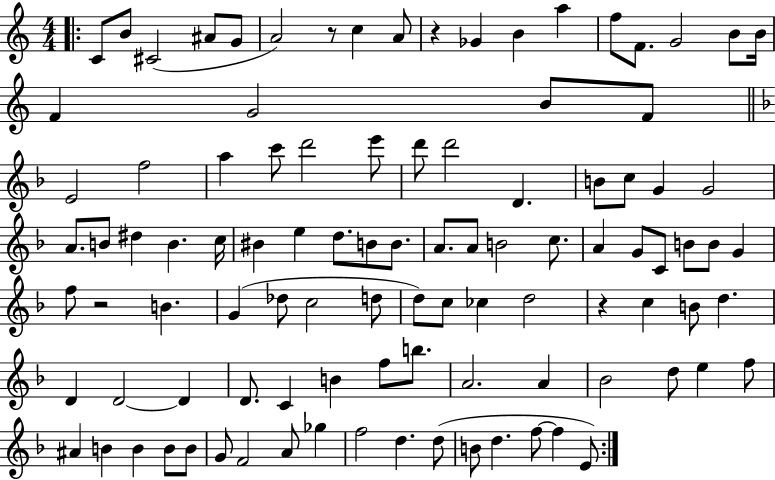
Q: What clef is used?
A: treble